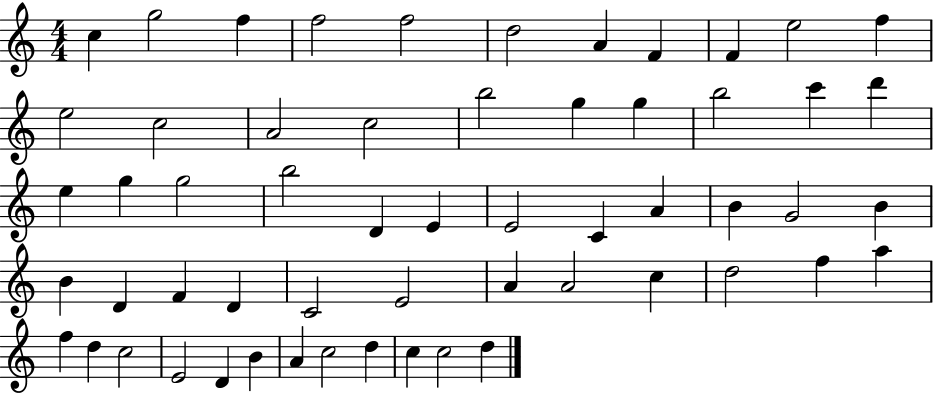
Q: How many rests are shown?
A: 0